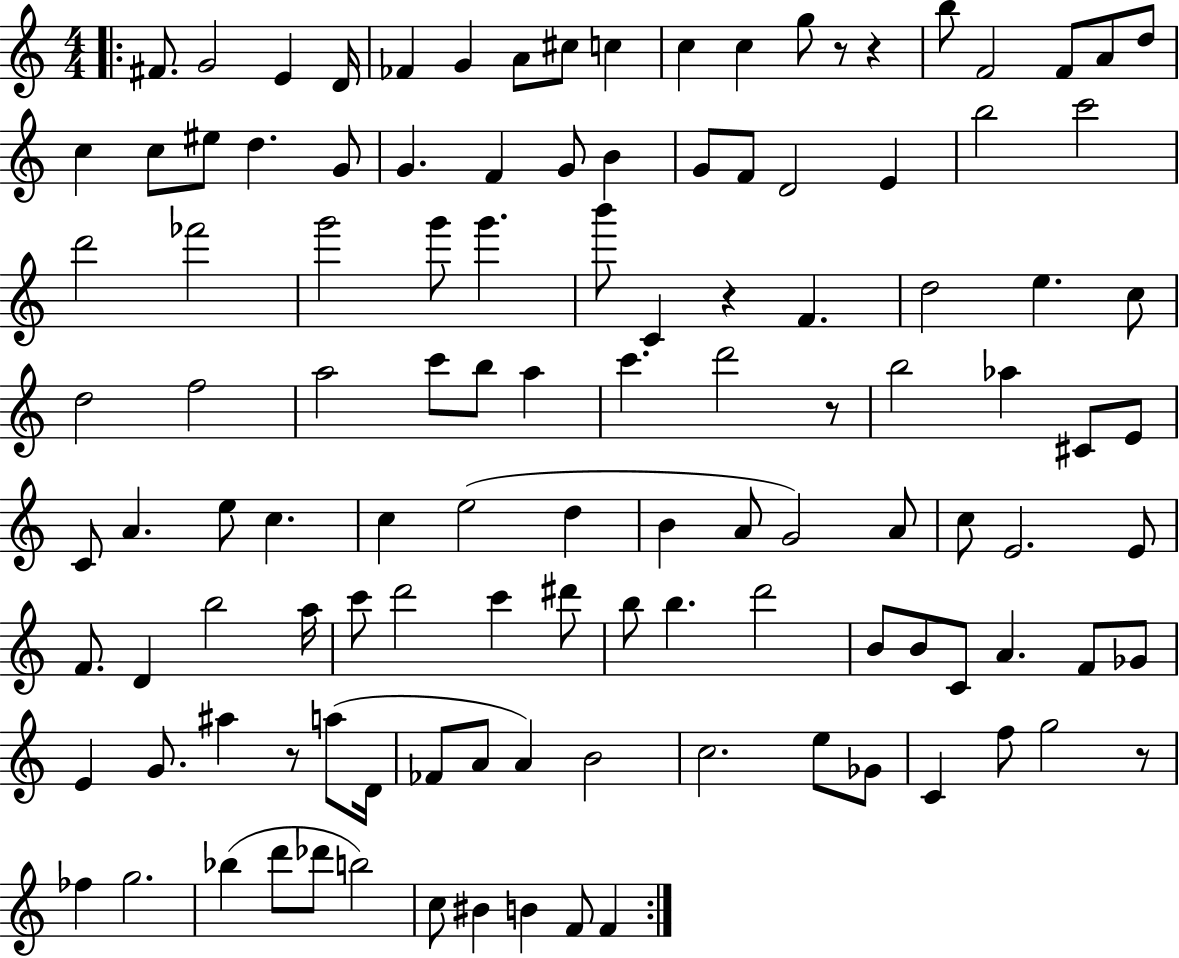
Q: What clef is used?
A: treble